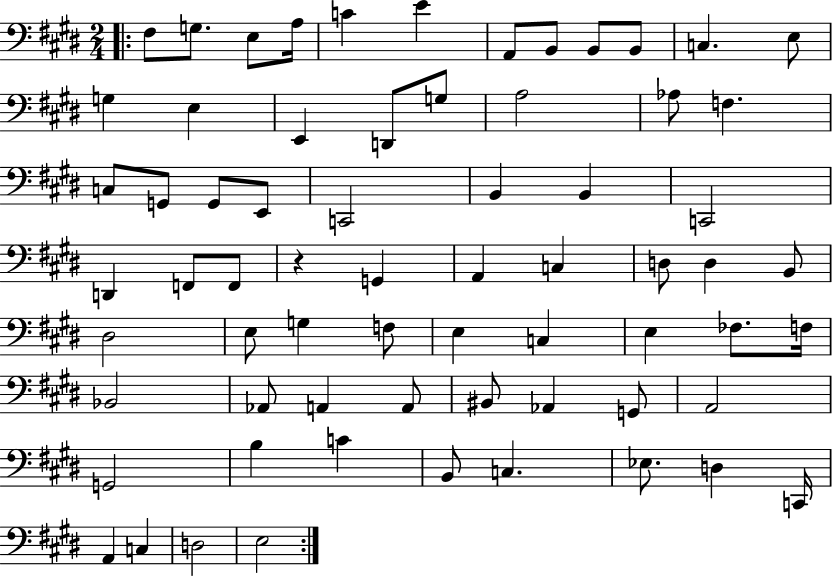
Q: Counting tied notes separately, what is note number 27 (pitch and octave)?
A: B2